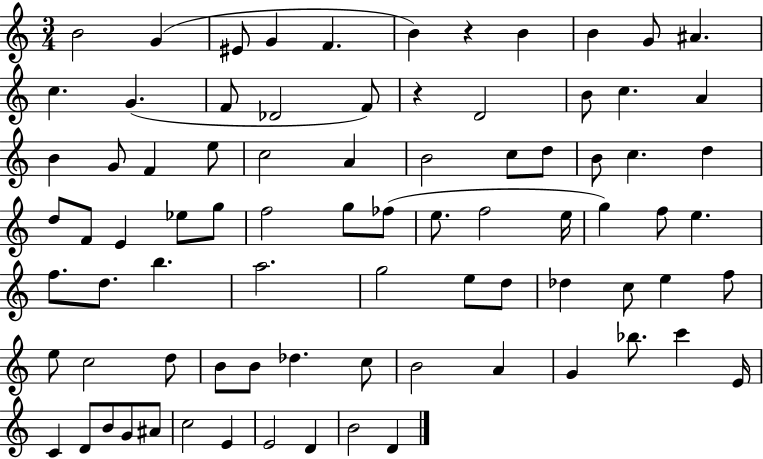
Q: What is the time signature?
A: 3/4